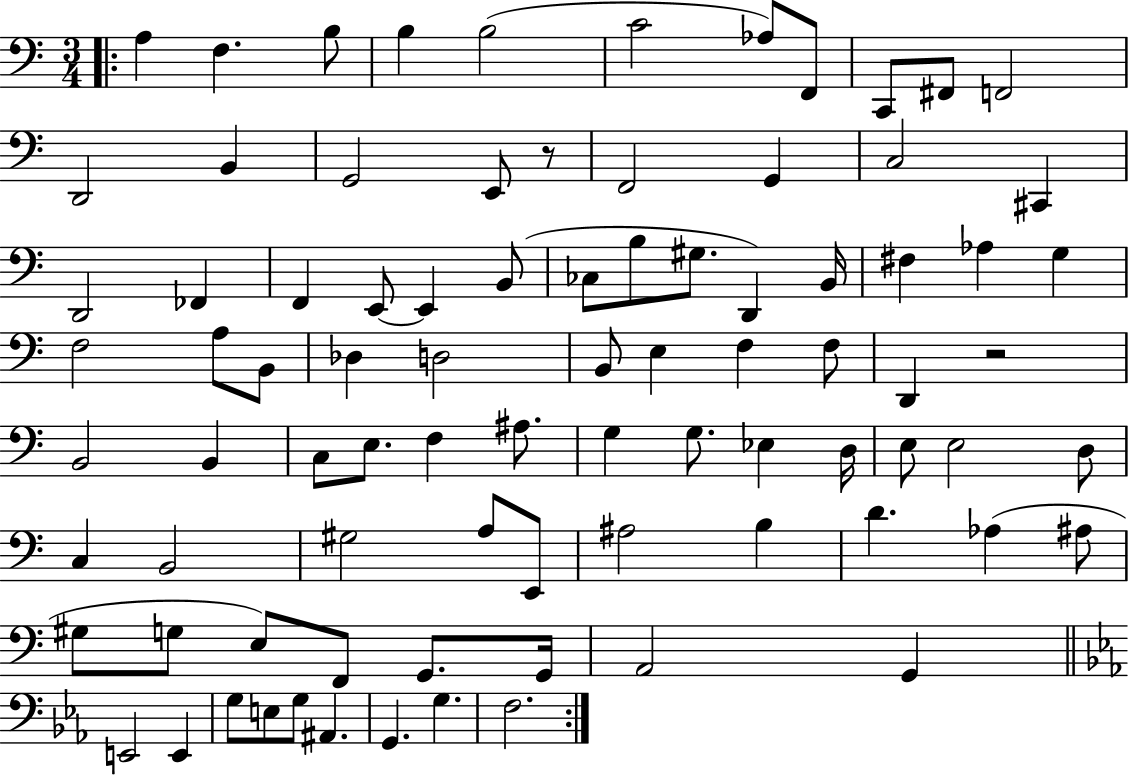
A3/q F3/q. B3/e B3/q B3/h C4/h Ab3/e F2/e C2/e F#2/e F2/h D2/h B2/q G2/h E2/e R/e F2/h G2/q C3/h C#2/q D2/h Fb2/q F2/q E2/e E2/q B2/e Cb3/e B3/e G#3/e. D2/q B2/s F#3/q Ab3/q G3/q F3/h A3/e B2/e Db3/q D3/h B2/e E3/q F3/q F3/e D2/q R/h B2/h B2/q C3/e E3/e. F3/q A#3/e. G3/q G3/e. Eb3/q D3/s E3/e E3/h D3/e C3/q B2/h G#3/h A3/e E2/e A#3/h B3/q D4/q. Ab3/q A#3/e G#3/e G3/e E3/e F2/e G2/e. G2/s A2/h G2/q E2/h E2/q G3/e E3/e G3/e A#2/q. G2/q. G3/q. F3/h.